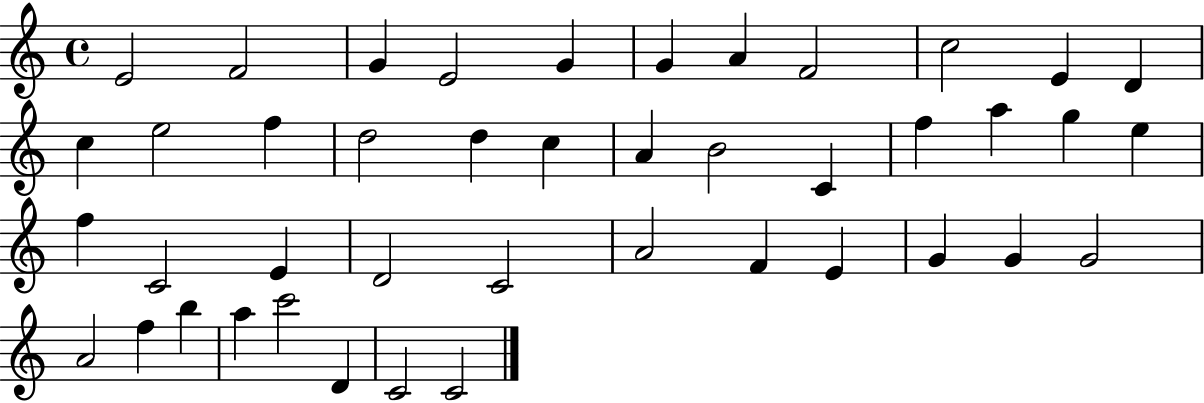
E4/h F4/h G4/q E4/h G4/q G4/q A4/q F4/h C5/h E4/q D4/q C5/q E5/h F5/q D5/h D5/q C5/q A4/q B4/h C4/q F5/q A5/q G5/q E5/q F5/q C4/h E4/q D4/h C4/h A4/h F4/q E4/q G4/q G4/q G4/h A4/h F5/q B5/q A5/q C6/h D4/q C4/h C4/h